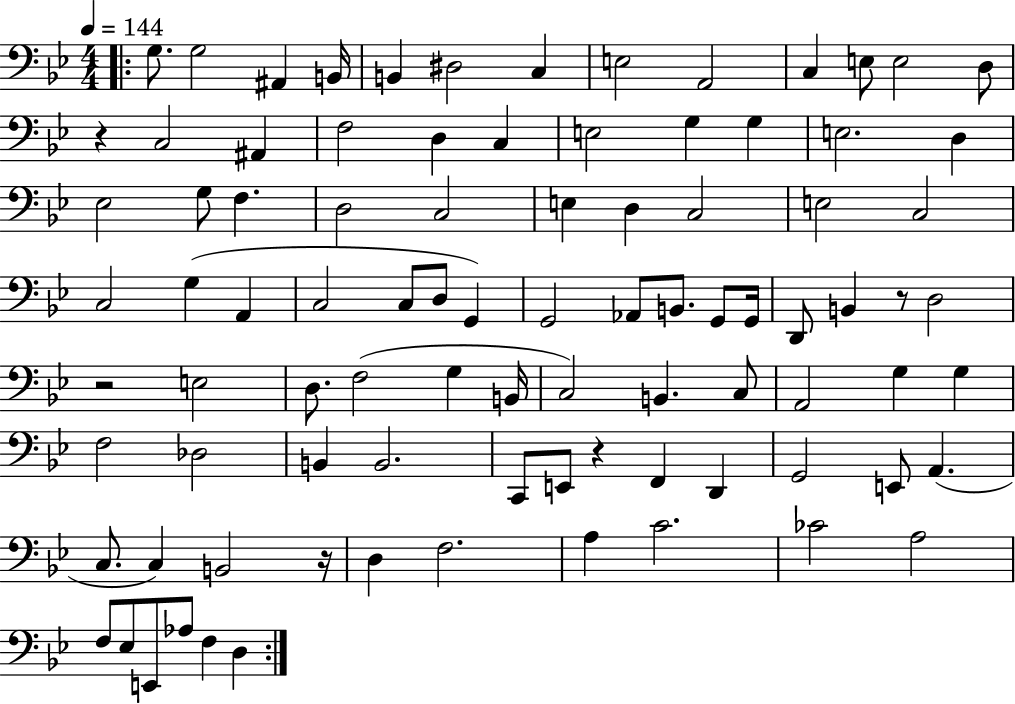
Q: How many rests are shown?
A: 5